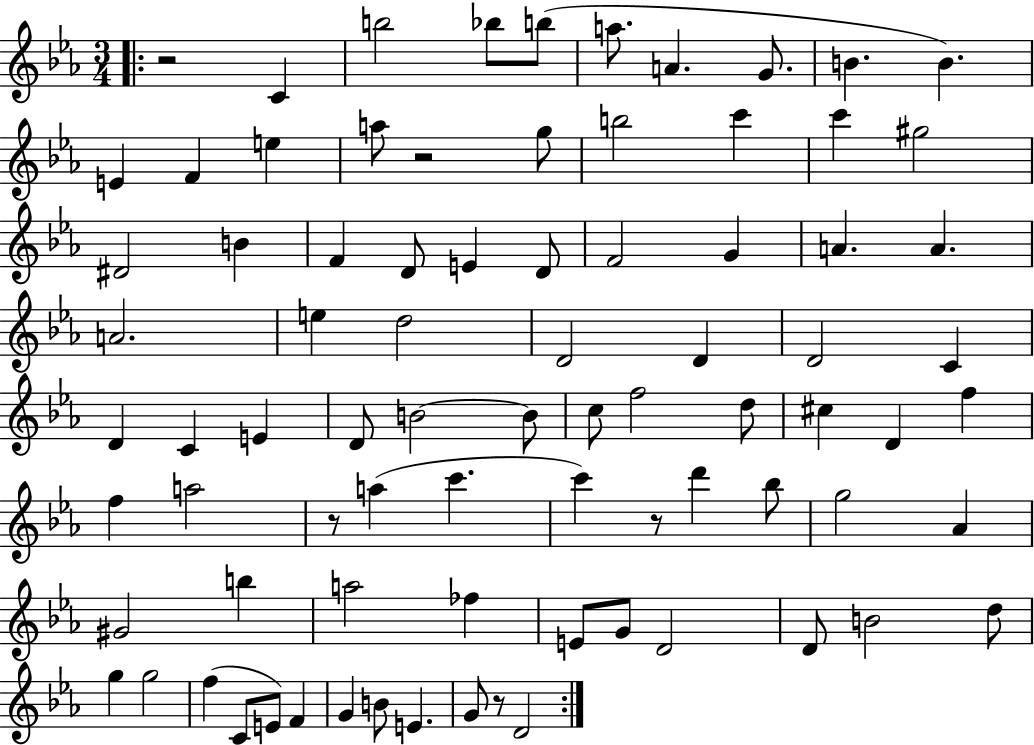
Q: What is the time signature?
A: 3/4